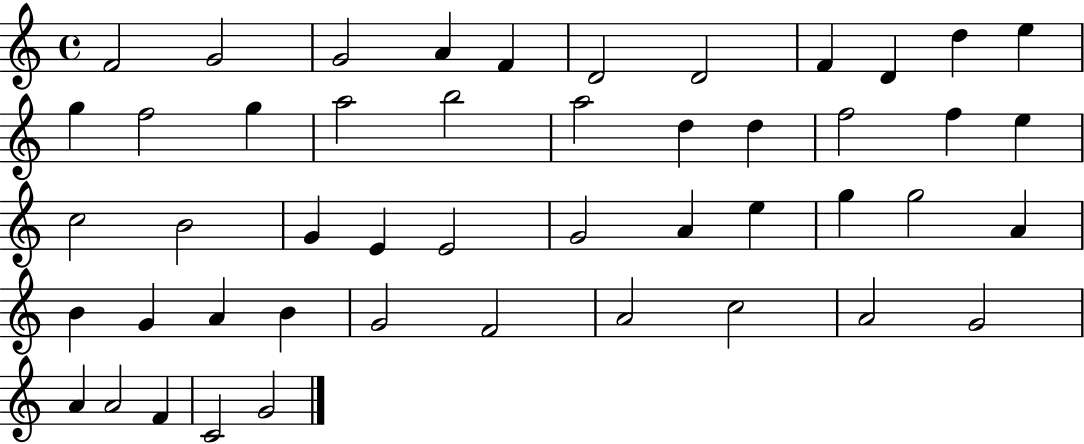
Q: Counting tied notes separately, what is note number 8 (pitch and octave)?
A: F4